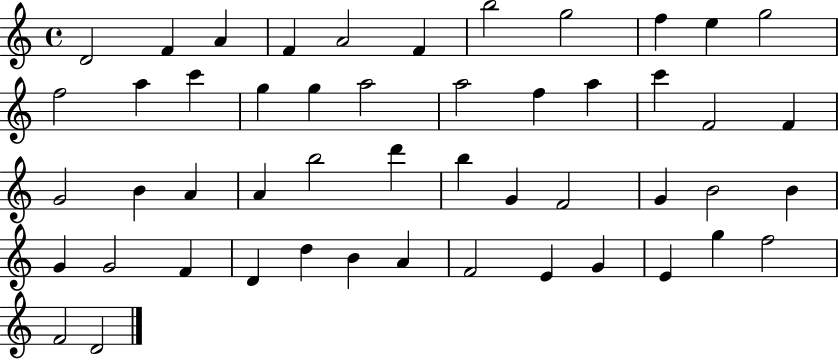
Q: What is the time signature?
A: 4/4